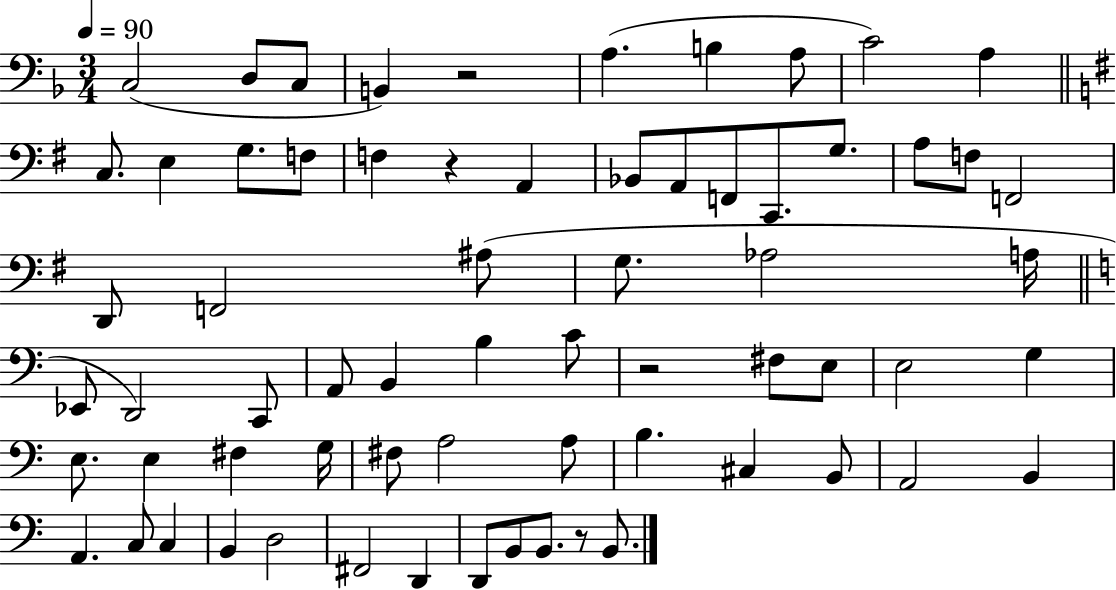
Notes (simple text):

C3/h D3/e C3/e B2/q R/h A3/q. B3/q A3/e C4/h A3/q C3/e. E3/q G3/e. F3/e F3/q R/q A2/q Bb2/e A2/e F2/e C2/e. G3/e. A3/e F3/e F2/h D2/e F2/h A#3/e G3/e. Ab3/h A3/s Eb2/e D2/h C2/e A2/e B2/q B3/q C4/e R/h F#3/e E3/e E3/h G3/q E3/e. E3/q F#3/q G3/s F#3/e A3/h A3/e B3/q. C#3/q B2/e A2/h B2/q A2/q. C3/e C3/q B2/q D3/h F#2/h D2/q D2/e B2/e B2/e. R/e B2/e.